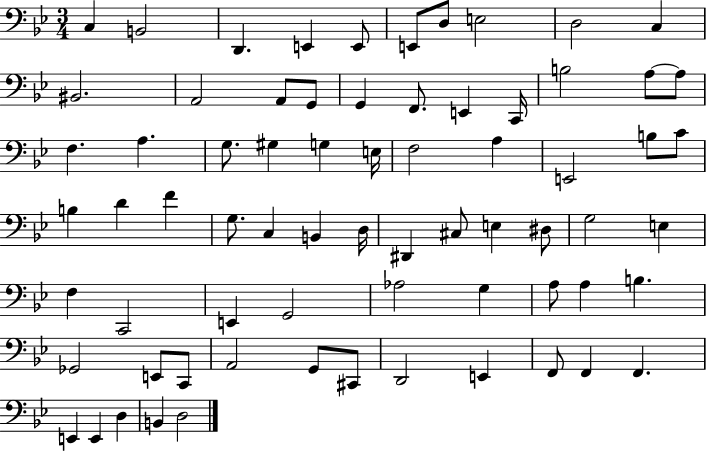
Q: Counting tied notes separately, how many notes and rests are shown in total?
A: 70